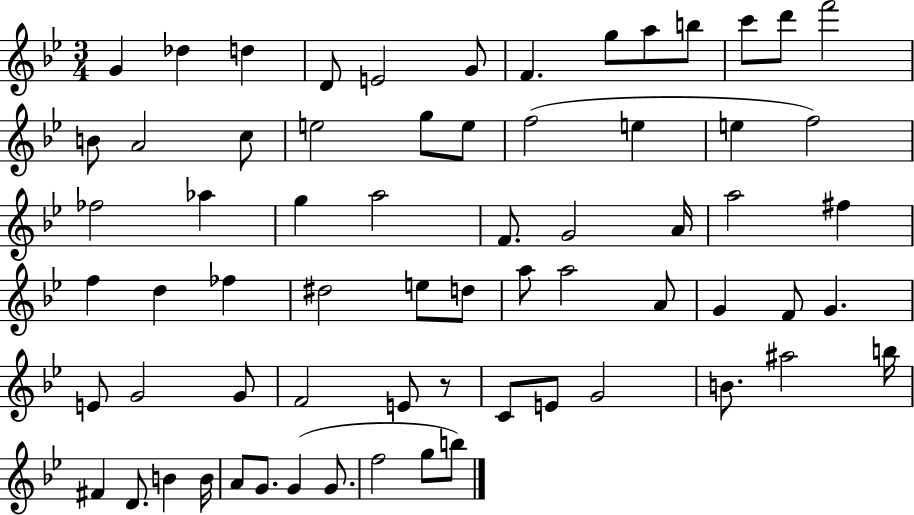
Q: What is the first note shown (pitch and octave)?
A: G4